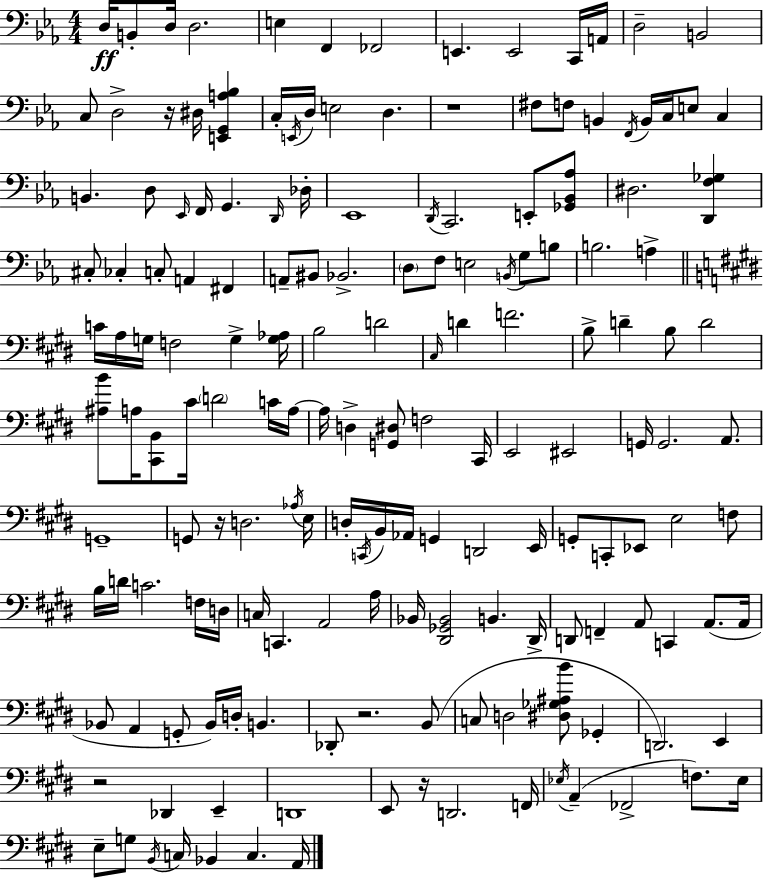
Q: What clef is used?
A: bass